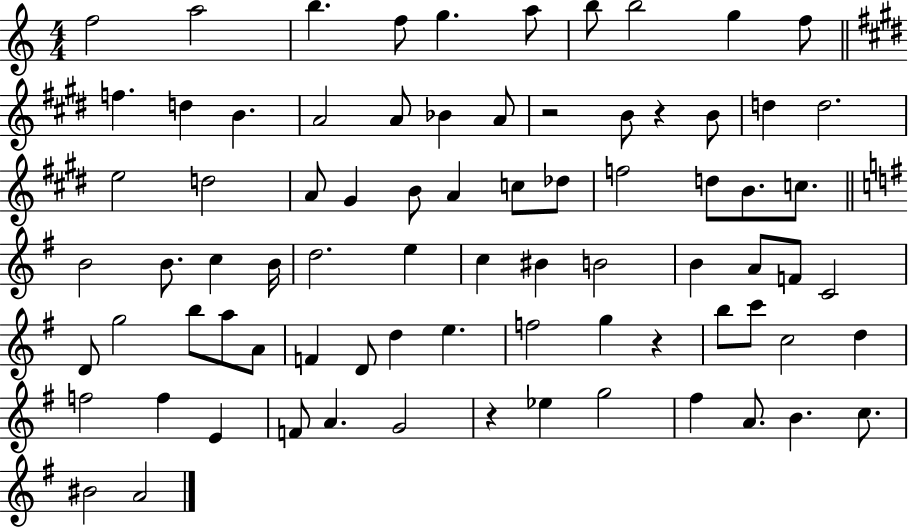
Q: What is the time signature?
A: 4/4